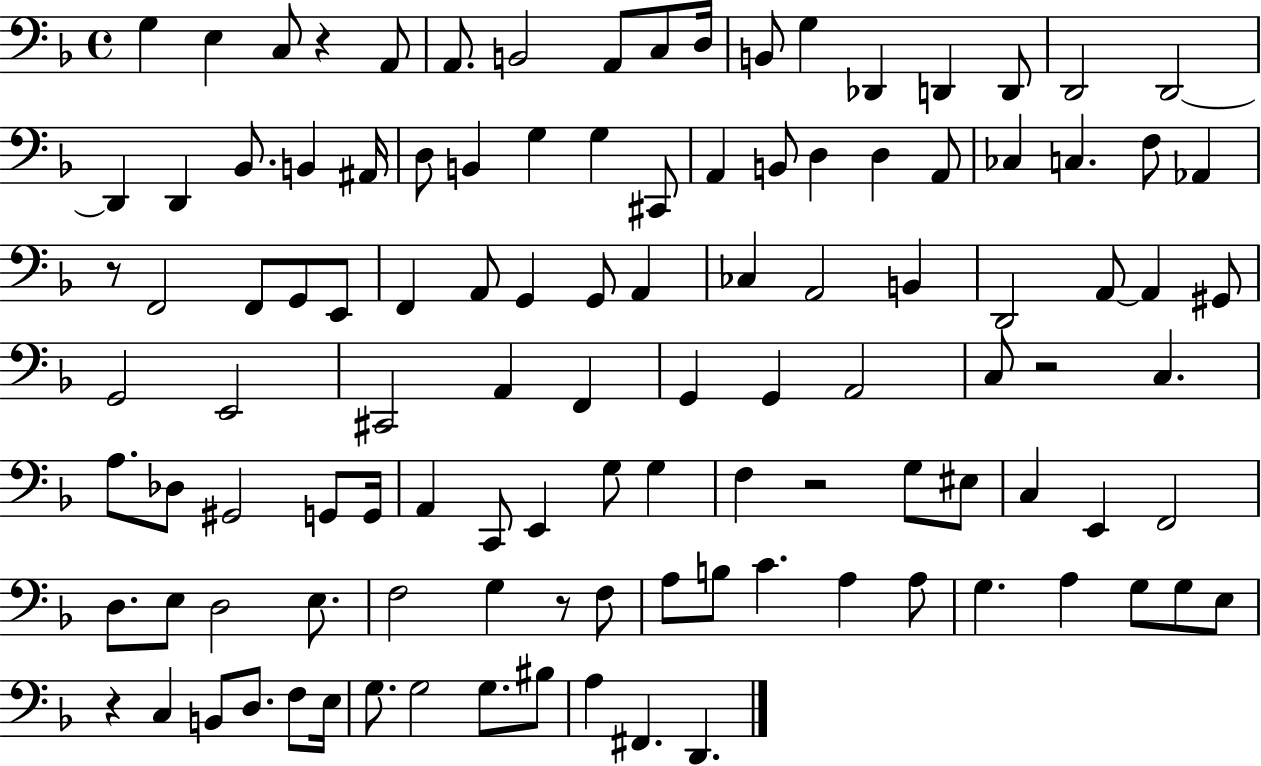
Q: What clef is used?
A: bass